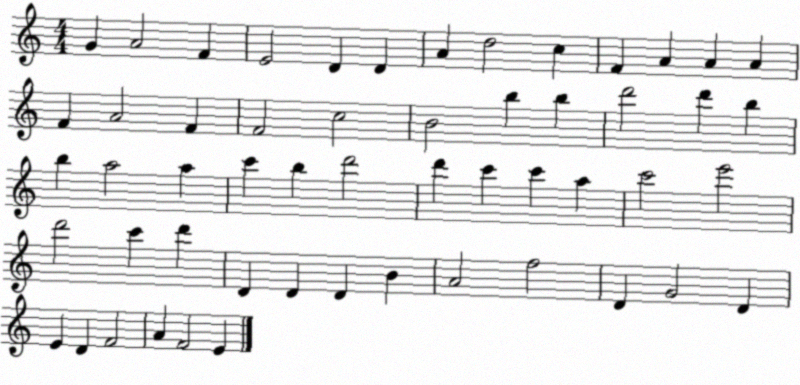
X:1
T:
M:4/4
L:1/8
K:C
G2 A4 F2 | E4 D2 D2 | A2 d4 c2 | F2 A2 A2 A2 |
F2 A4 F2 | F4 c4 | B4 b2 b2 | d'4 d'2 b2 |
b2 a4 a2 | c'2 b2 d'4 | d'2 c'2 c'2 a2 | c'4 e'4 |
d'4 c'2 d'2 | D2 D2 D2 B2 | A4 f4 | D2 G4 D2 |
E2 D2 F4 | A2 F4 E2 |]